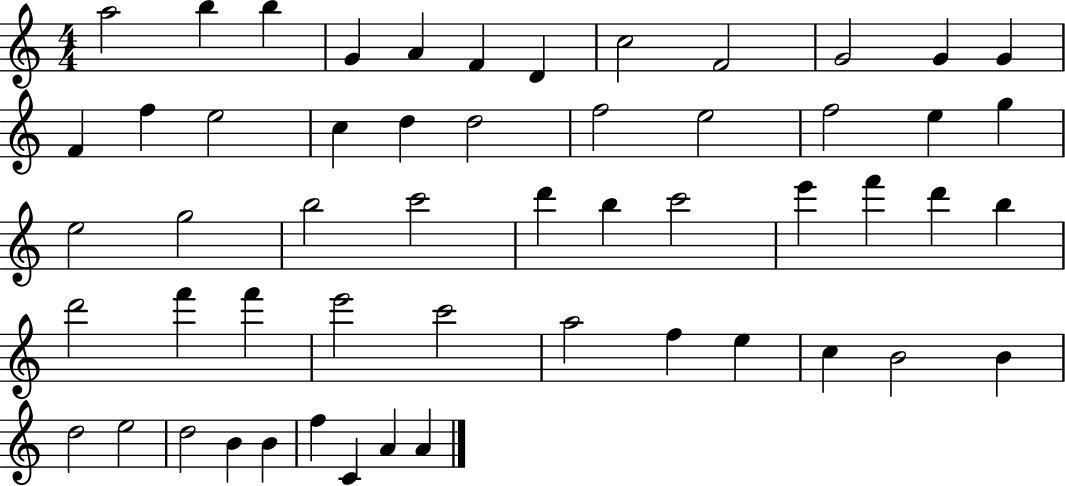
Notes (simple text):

A5/h B5/q B5/q G4/q A4/q F4/q D4/q C5/h F4/h G4/h G4/q G4/q F4/q F5/q E5/h C5/q D5/q D5/h F5/h E5/h F5/h E5/q G5/q E5/h G5/h B5/h C6/h D6/q B5/q C6/h E6/q F6/q D6/q B5/q D6/h F6/q F6/q E6/h C6/h A5/h F5/q E5/q C5/q B4/h B4/q D5/h E5/h D5/h B4/q B4/q F5/q C4/q A4/q A4/q